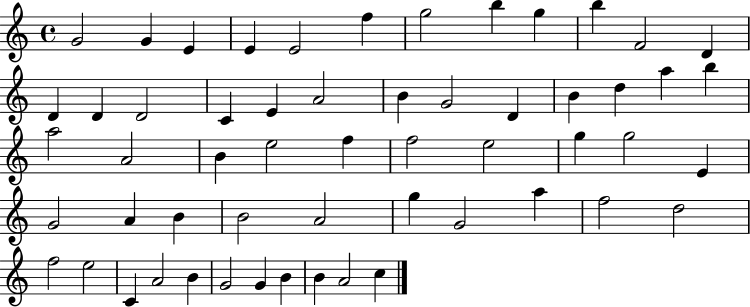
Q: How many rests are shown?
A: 0